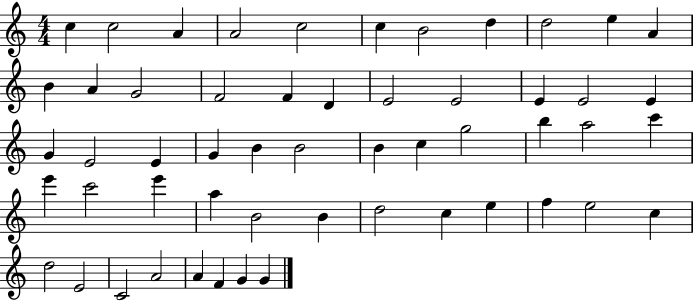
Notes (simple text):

C5/q C5/h A4/q A4/h C5/h C5/q B4/h D5/q D5/h E5/q A4/q B4/q A4/q G4/h F4/h F4/q D4/q E4/h E4/h E4/q E4/h E4/q G4/q E4/h E4/q G4/q B4/q B4/h B4/q C5/q G5/h B5/q A5/h C6/q E6/q C6/h E6/q A5/q B4/h B4/q D5/h C5/q E5/q F5/q E5/h C5/q D5/h E4/h C4/h A4/h A4/q F4/q G4/q G4/q